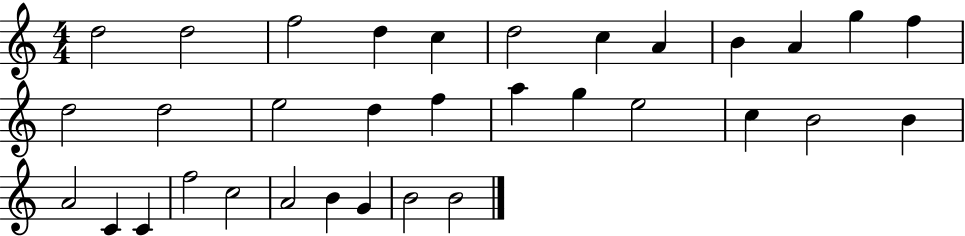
{
  \clef treble
  \numericTimeSignature
  \time 4/4
  \key c \major
  d''2 d''2 | f''2 d''4 c''4 | d''2 c''4 a'4 | b'4 a'4 g''4 f''4 | \break d''2 d''2 | e''2 d''4 f''4 | a''4 g''4 e''2 | c''4 b'2 b'4 | \break a'2 c'4 c'4 | f''2 c''2 | a'2 b'4 g'4 | b'2 b'2 | \break \bar "|."
}